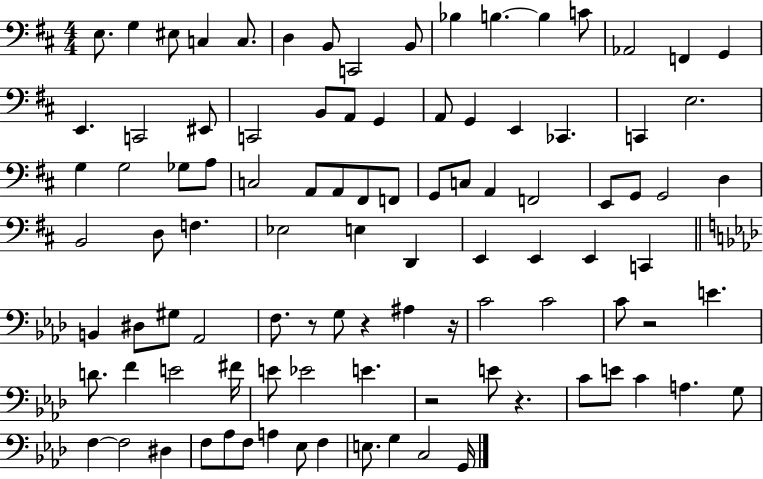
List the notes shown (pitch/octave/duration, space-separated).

E3/e. G3/q E#3/e C3/q C3/e. D3/q B2/e C2/h B2/e Bb3/q B3/q. B3/q C4/e Ab2/h F2/q G2/q E2/q. C2/h E#2/e C2/h B2/e A2/e G2/q A2/e G2/q E2/q Cb2/q. C2/q E3/h. G3/q G3/h Gb3/e A3/e C3/h A2/e A2/e F#2/e F2/e G2/e C3/e A2/q F2/h E2/e G2/e G2/h D3/q B2/h D3/e F3/q. Eb3/h E3/q D2/q E2/q E2/q E2/q C2/q B2/q D#3/e G#3/e Ab2/h F3/e. R/e G3/e R/q A#3/q R/s C4/h C4/h C4/e R/h E4/q. D4/e. F4/q E4/h F#4/s E4/e Eb4/h E4/q. R/h E4/e R/q. C4/e E4/e C4/q A3/q. G3/e F3/q F3/h D#3/q F3/e Ab3/e F3/e A3/q Eb3/e F3/q E3/e. G3/q C3/h G2/s